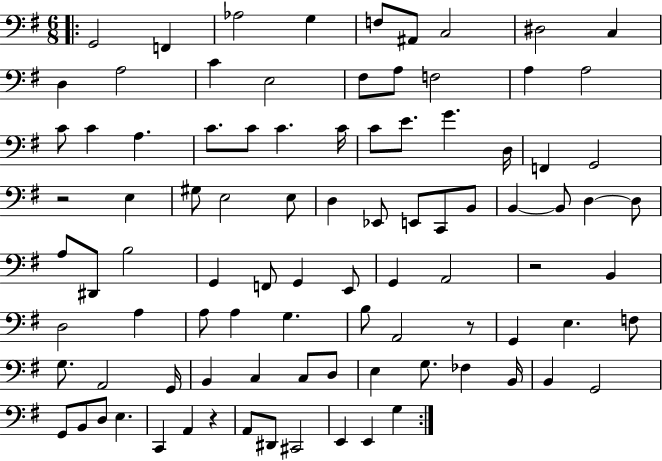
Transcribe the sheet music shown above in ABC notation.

X:1
T:
M:6/8
L:1/8
K:G clef=bass
|: G,,4 =F,,2 | _A,4 G,2 | =F, ^A,, C,4 | ^D,4 C,2 |
D,2 A,4 | C2 E,4 | F, A, =F,4 | A,2 A,4 |
C C2 A,3 | C3/2 C C3 C/2 | C E3/2 G3 D,/2 | =F,,2 G,,4 |
z4 E,2 | ^G, E,4 E, | D,2 _E,, =E,, C,, B,, | B,,2- B,, D,2- D, |
A, ^D,, B,4 | G,,2 =F,, G,,2 E,, | G,,2 A,,4 | z4 B,,2 |
D,4 A,2 | A, A,2 G,3 | B, A,,4 z | G,,2 E,3 =F, |
G,3/2 A,,4 G,,/2 | B,,2 C,2 C, D, | E,2 G,3/2 _F,2 B,,/2 | B,,2 G,,4 |
G,, B,, D, E,3 | C,,2 A,,2 z2 | A,, ^D,, ^C,,4 | E,,2 E,,2 G,2 :|